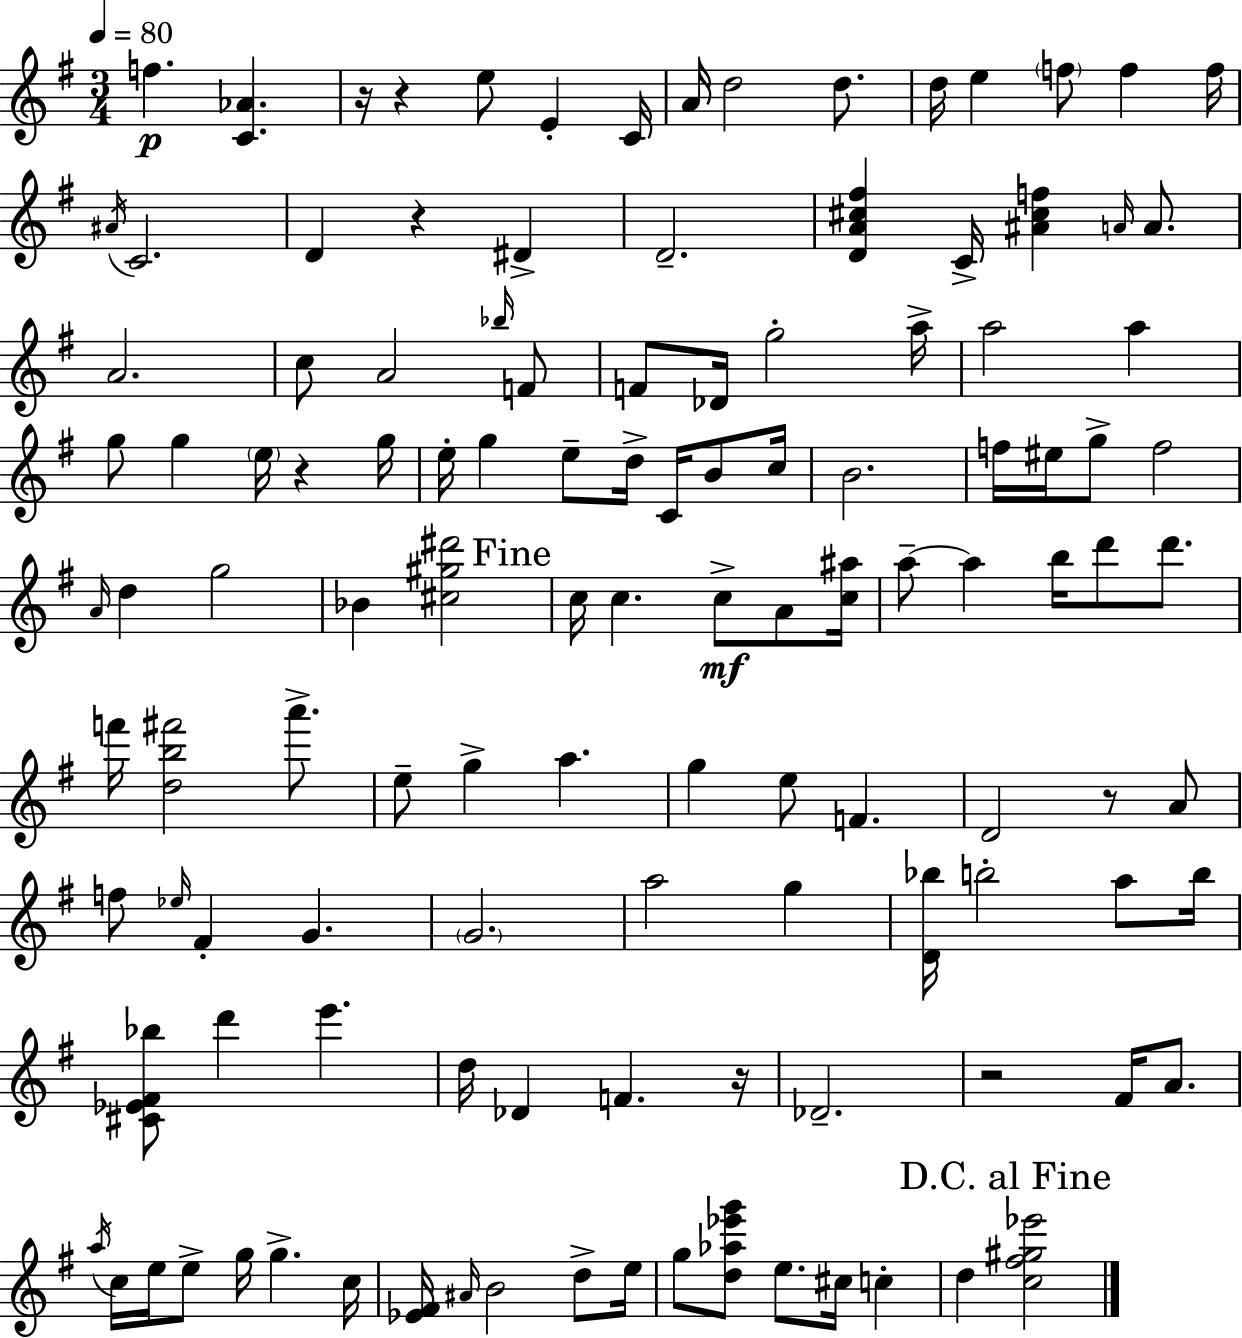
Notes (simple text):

F5/q. [C4,Ab4]/q. R/s R/q E5/e E4/q C4/s A4/s D5/h D5/e. D5/s E5/q F5/e F5/q F5/s {A#4/s} C4/h. D4/q R/q D#4/q D4/h. [D4,A4,C#5,F#5]/q C4/s [A#4,C#5,F5]/q {A4/s} A4/e. A4/h. C5/e A4/h {Bb5/s} F4/e F4/e Db4/s G5/h A5/s A5/h A5/q G5/e G5/q E5/s R/q G5/s E5/s G5/q E5/e D5/s C4/s B4/e C5/s B4/h. F5/s E#5/s G5/e F5/h {A4/s} D5/q G5/h Bb4/q [C#5,G#5,D#6]/h C5/s C5/q. C5/e A4/e [C5,A#5]/s A5/e A5/q B5/s D6/e D6/e. F6/s [D5,B5,F#6]/h A6/e. E5/e G5/q A5/q. G5/q E5/e F4/q. D4/h R/e A4/e F5/e {Eb5/s} F#4/q G4/q. G4/h. A5/h G5/q [D4,Bb5]/s B5/h A5/e B5/s [C#4,Eb4,F#4,Bb5]/e D6/q E6/q. D5/s Db4/q F4/q. R/s Db4/h. R/h F#4/s A4/e. {A5/s} C5/s E5/s E5/e G5/s G5/q. C5/s [Eb4,F#4]/s {A#4/s} B4/h D5/e E5/s G5/e [D5,Ab5,Eb6,G6]/e E5/e. C#5/s C5/q D5/q [C5,F#5,G#5,Eb6]/h